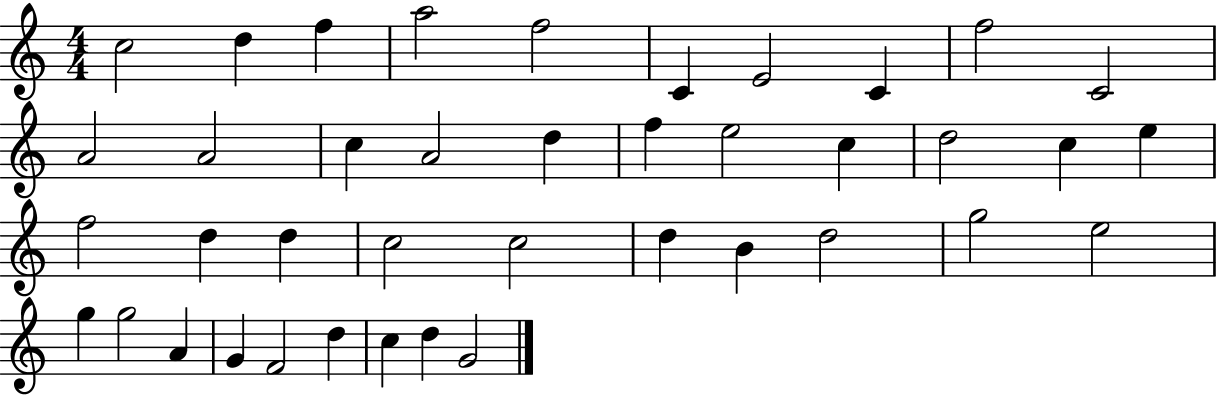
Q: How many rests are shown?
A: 0